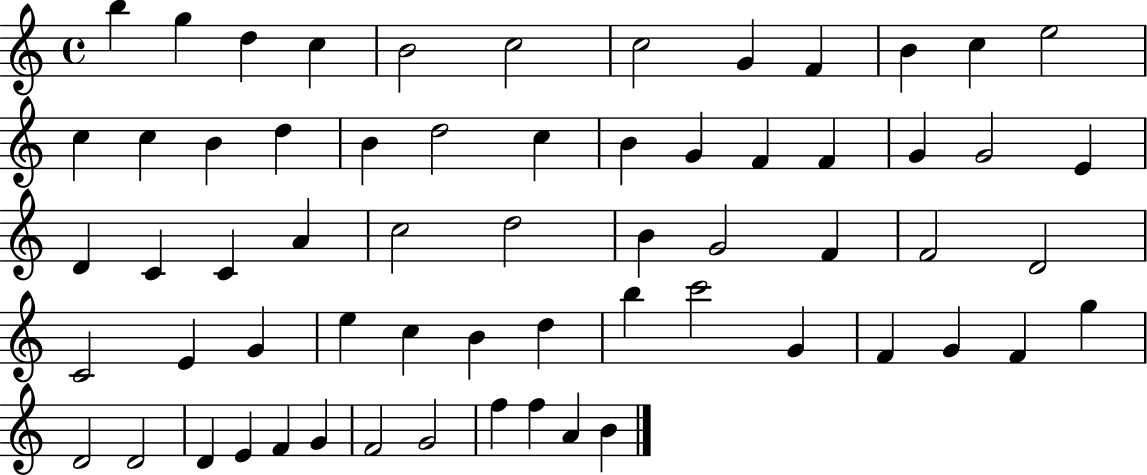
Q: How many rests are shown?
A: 0